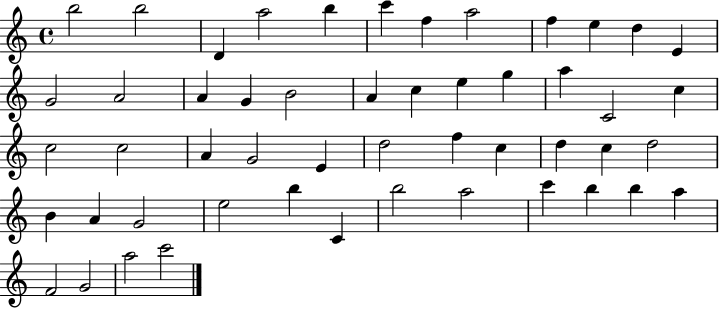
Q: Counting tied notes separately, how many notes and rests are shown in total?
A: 51